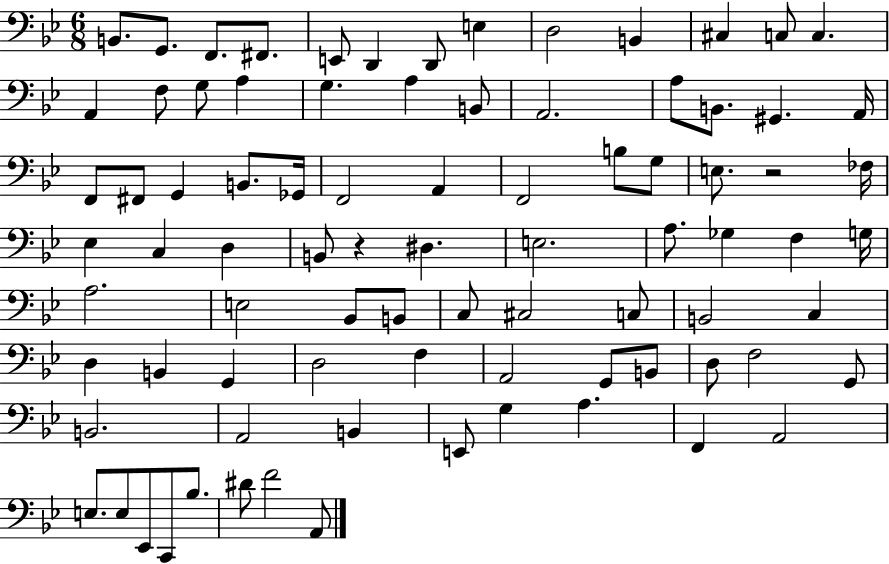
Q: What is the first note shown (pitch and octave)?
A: B2